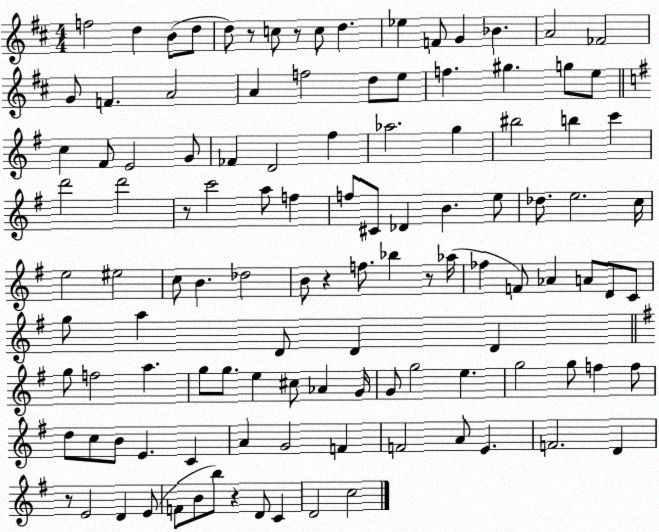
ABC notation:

X:1
T:
M:4/4
L:1/8
K:D
=f4 d2 (B d | d) z =c z =c d3 | _e2 =F G2 _B3 | A4 _F4 |
G =F3 A4 | A2 =f4 d e | =f3 ^g3 =g e ||
K:Em
c2 F E4 G | _F2 D4 ^f2 | _a6 g2 | ^b4 =b2 c'2 |
d'4 d'4 | z c'4 a =f2 | =f ^C _D2 B3 e | _d3/2 e6 c/2 |
e4 ^e4 | c B3 _d4 | B z2 =f3/2 _b2 z (_a/2 | _f2 =F) _A2 =A D C |
g a2 D D2 D2 ||
K:G
g =f4 a3 | g g3/2 e2 ^c _A2 G/2 | G g4 e3 | g4 g =f2 =f |
d c B E3 C2 | A2 G4 =F2 | =F4 A E3 | =F6 D2 |
z E4 D2 (E | =F B b) z2 D C2 | D4 c4 |]